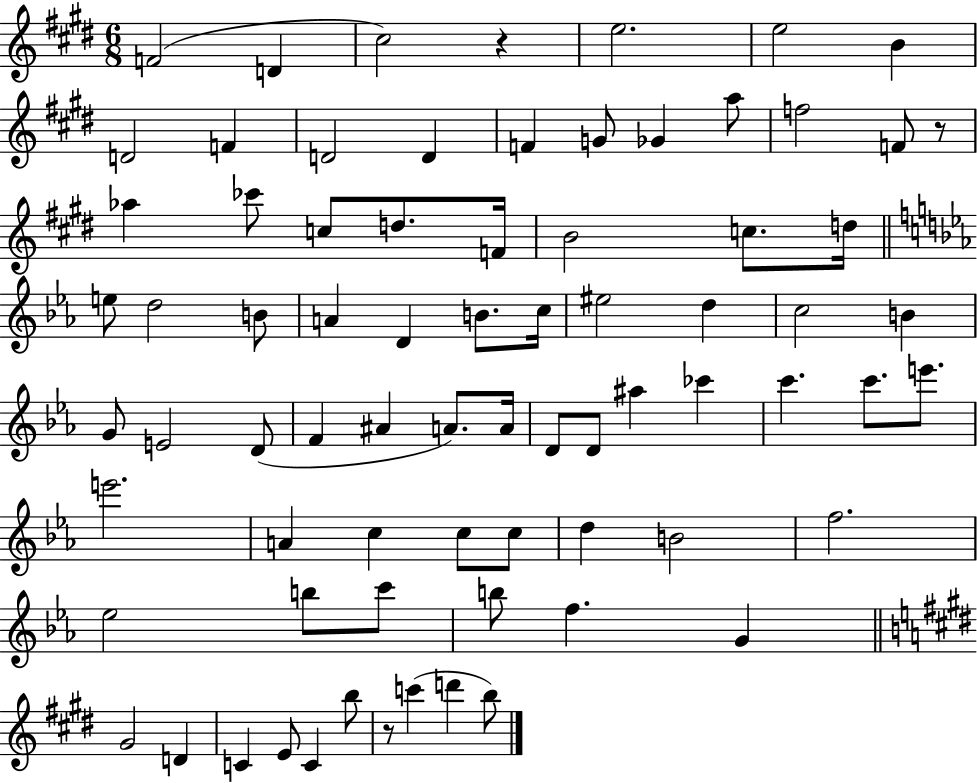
X:1
T:
M:6/8
L:1/8
K:E
(=F4 =D2 | c4) z2 | e6 | e4 B2 |
=D4 =F2 | =D4 =D2 | =F2 =G _G2 a | =f4 =F z |
_a2 _c' =c =d3/2 =F/2 | B4 =c3/2 =d/2 ||
K:Cm
=e d4 =B | =A2 D2 =B3/2 c/2 | ^e4 d2 | c4 =B2 |
G =E4 (D | F2 ^A2 =A3/2) =A/2 | D D ^a2 _c'2 | c'3 c'3/2 =e'3/2 |
=e'6 | =A2 c2 c c | d2 =B4 | f6 |
e4 =b c' | =b f3 G2 ||
K:E
G4 =D2 | =C2 E =C2 b | z (=c'2 =d'2 b) |]